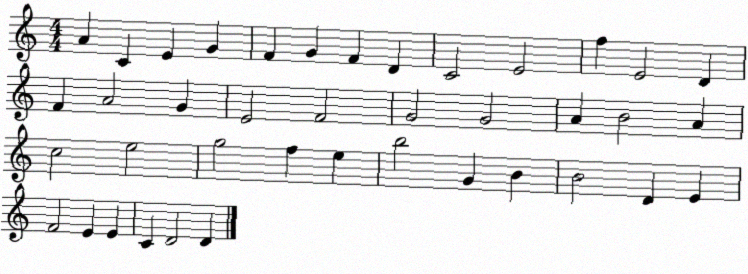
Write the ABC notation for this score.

X:1
T:
M:4/4
L:1/8
K:C
A2 C2 E2 G2 | F2 G2 F2 D2 | C4 E4 | f2 E4 D2 |
F2 A4 G2 | E4 F4 | G4 G4 | A2 B4 A2 |
c4 e4 | g4 f2 e2 | b4 G2 B2 | B4 D2 E2 |
F4 E2 E2 | C2 D4 D2 |]